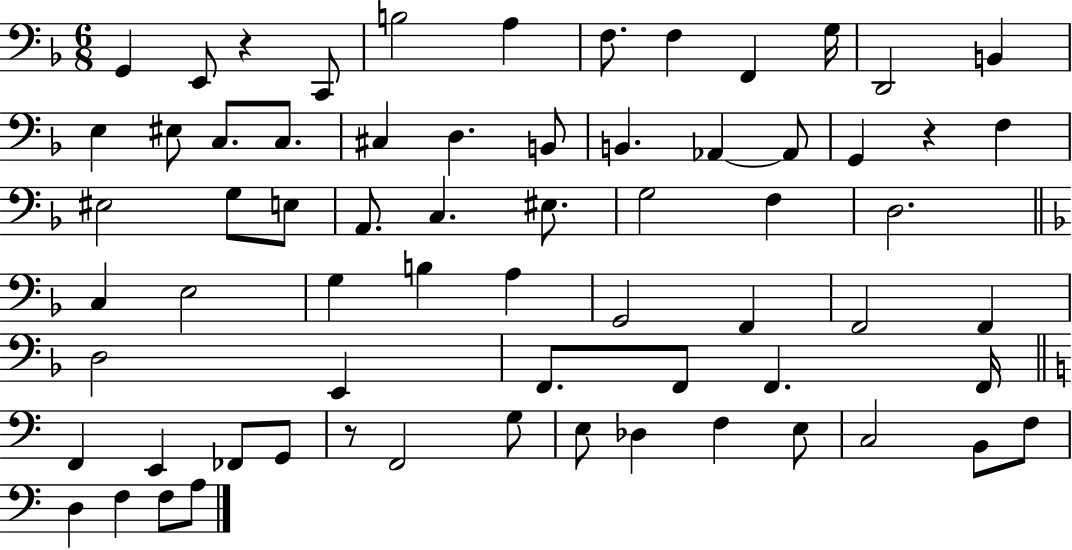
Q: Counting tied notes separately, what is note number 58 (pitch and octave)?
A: C3